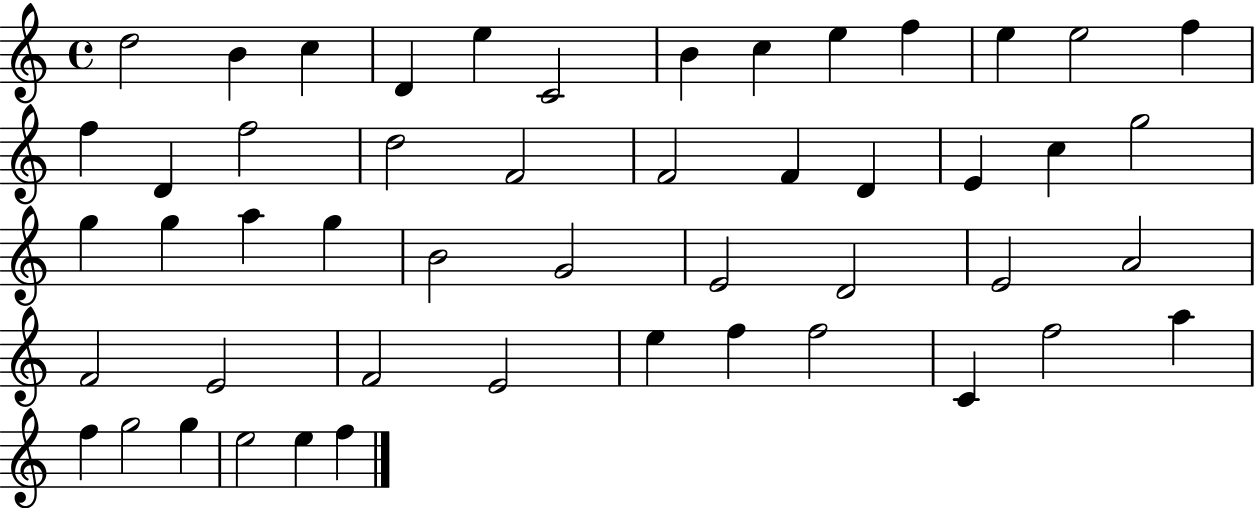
X:1
T:
M:C
L:1/8
K:C
d4 B2 c2 | D2 e2 C4 | B2 c2 e2 f2 | e2 e4 f2 |
f2 D2 f4 | d4 F4 | F4 F2 D2 | E2 c2 g4 |
g2 g2 a2 g2 | B4 G4 | E4 D4 | E4 A4 |
F4 E4 | F4 E4 | e2 f2 f4 | C2 f4 a2 |
f2 g4 g2 | e4 e2 f2 |]